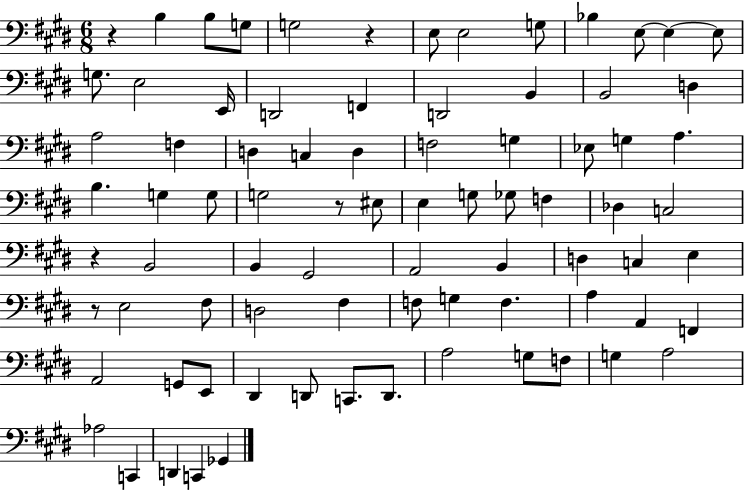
R/q B3/q B3/e G3/e G3/h R/q E3/e E3/h G3/e Bb3/q E3/e E3/q E3/e G3/e. E3/h E2/s D2/h F2/q D2/h B2/q B2/h D3/q A3/h F3/q D3/q C3/q D3/q F3/h G3/q Eb3/e G3/q A3/q. B3/q. G3/q G3/e G3/h R/e E#3/e E3/q G3/e Gb3/e F3/q Db3/q C3/h R/q B2/h B2/q G#2/h A2/h B2/q D3/q C3/q E3/q R/e E3/h F#3/e D3/h F#3/q F3/e G3/q F3/q. A3/q A2/q F2/q A2/h G2/e E2/e D#2/q D2/e C2/e. D2/e. A3/h G3/e F3/e G3/q A3/h Ab3/h C2/q D2/q C2/q Gb2/q